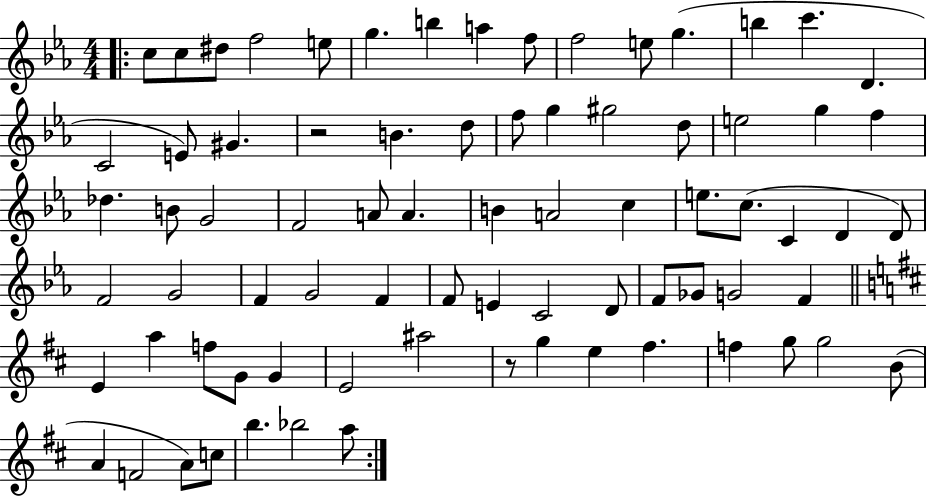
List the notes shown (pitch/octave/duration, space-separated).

C5/e C5/e D#5/e F5/h E5/e G5/q. B5/q A5/q F5/e F5/h E5/e G5/q. B5/q C6/q. D4/q. C4/h E4/e G#4/q. R/h B4/q. D5/e F5/e G5/q G#5/h D5/e E5/h G5/q F5/q Db5/q. B4/e G4/h F4/h A4/e A4/q. B4/q A4/h C5/q E5/e. C5/e. C4/q D4/q D4/e F4/h G4/h F4/q G4/h F4/q F4/e E4/q C4/h D4/e F4/e Gb4/e G4/h F4/q E4/q A5/q F5/e G4/e G4/q E4/h A#5/h R/e G5/q E5/q F#5/q. F5/q G5/e G5/h B4/e A4/q F4/h A4/e C5/e B5/q. Bb5/h A5/e